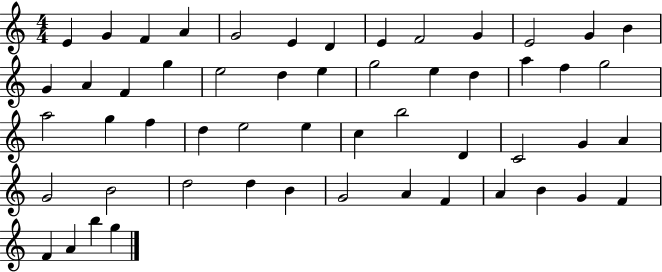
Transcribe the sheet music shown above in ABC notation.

X:1
T:
M:4/4
L:1/8
K:C
E2 G2 F2 A2 | G4 E2 D2 | E2 F4 G2 | E4 G2 B2 |
G2 A2 F2 g2 | e4 d2 e2 | g4 e2 d2 | a2 f2 g4 |
a4 g2 f2 | d2 e4 e2 | c2 b4 D2 | C4 G2 A2 |
G4 B4 | d4 d2 B2 | G4 A2 F2 | A2 B2 G2 F2 |
F2 A2 b2 g2 |]